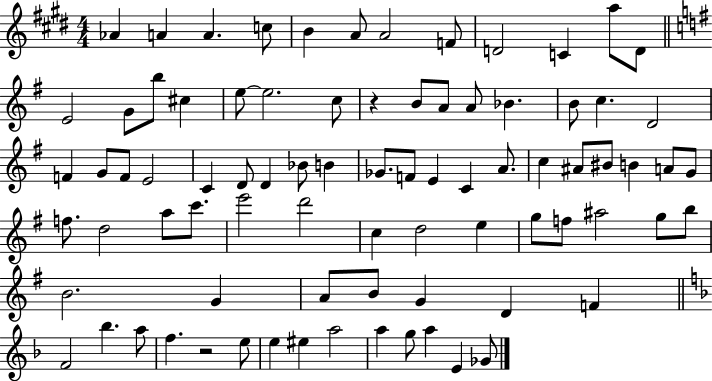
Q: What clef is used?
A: treble